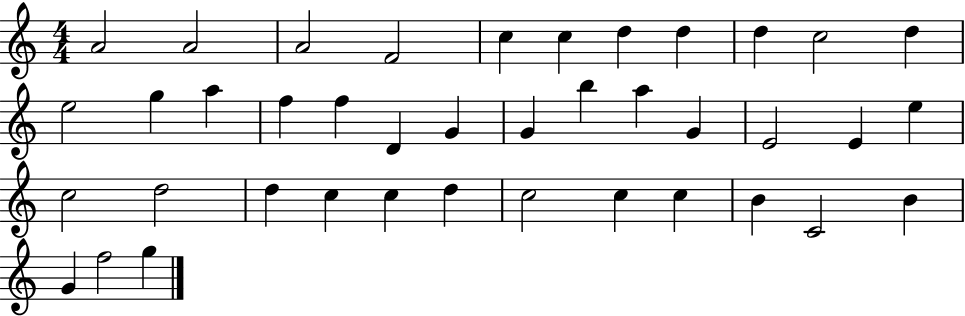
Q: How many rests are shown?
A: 0